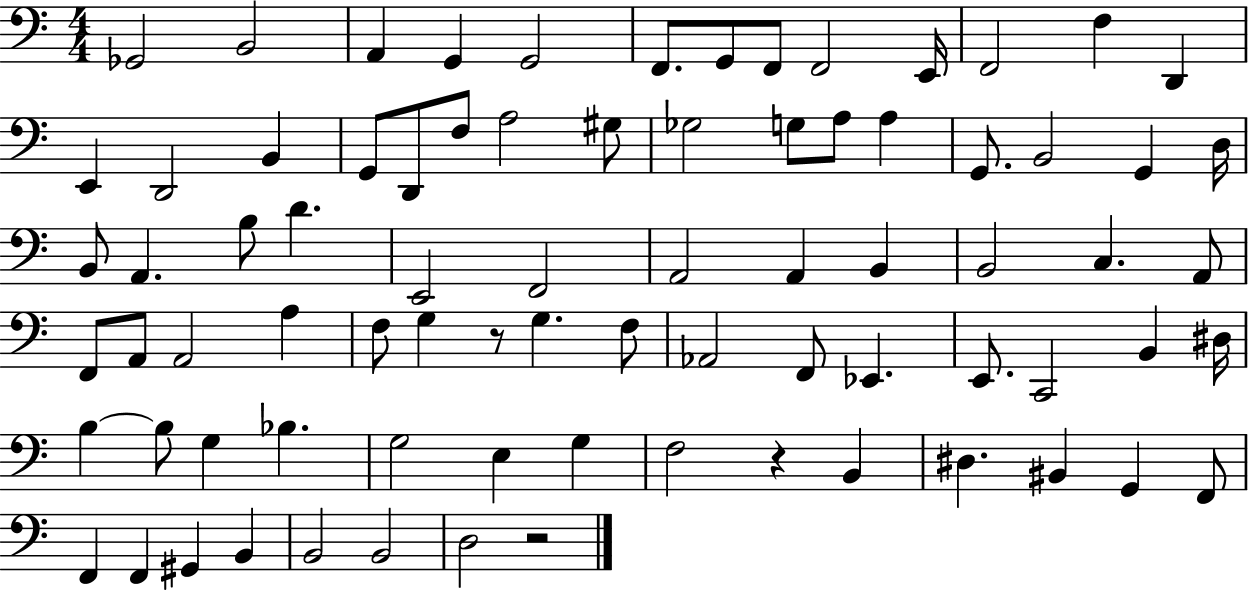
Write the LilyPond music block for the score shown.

{
  \clef bass
  \numericTimeSignature
  \time 4/4
  \key c \major
  ges,2 b,2 | a,4 g,4 g,2 | f,8. g,8 f,8 f,2 e,16 | f,2 f4 d,4 | \break e,4 d,2 b,4 | g,8 d,8 f8 a2 gis8 | ges2 g8 a8 a4 | g,8. b,2 g,4 d16 | \break b,8 a,4. b8 d'4. | e,2 f,2 | a,2 a,4 b,4 | b,2 c4. a,8 | \break f,8 a,8 a,2 a4 | f8 g4 r8 g4. f8 | aes,2 f,8 ees,4. | e,8. c,2 b,4 dis16 | \break b4~ b8 g4 bes4. | g2 e4 g4 | f2 r4 b,4 | dis4. bis,4 g,4 f,8 | \break f,4 f,4 gis,4 b,4 | b,2 b,2 | d2 r2 | \bar "|."
}